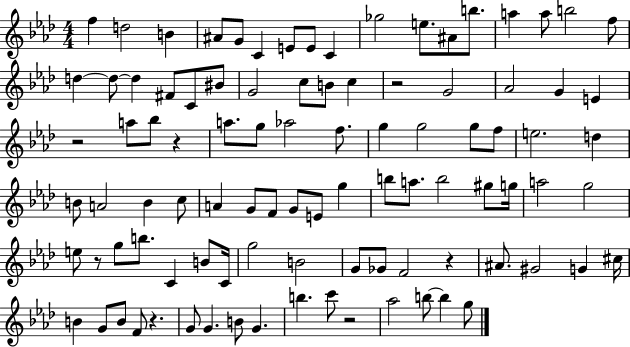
X:1
T:
M:4/4
L:1/8
K:Ab
f2 =d4 =B2 | ^A G C2 =E =E C2 | _g4 =e3/2 ^A =b3/2 | =a2 =a =b4 f |
=d2- =d- =d2 ^F C ^B | G4 c =B c2 | z4 G4 | A4 G2 =E2 |
z4 =a b z2 | =a3/2 g _a4 f3/2 | g2 g4 g f | =e6 =d2 |
=B =A4 =B2 c | =A2 G F G =E g2 | =b =a3/2 =b4 ^g =g/2 | =a4 g4 |
=e z g =b3/2 C2 =B C/2 | g4 =B4 | G _G F4 z2 | ^A3/2 ^G4 =G2 ^c/2 |
=B2 G =B F z3 | G G3 =B G3 | =b3 c' z4 | a4 =b- =b2 g |]